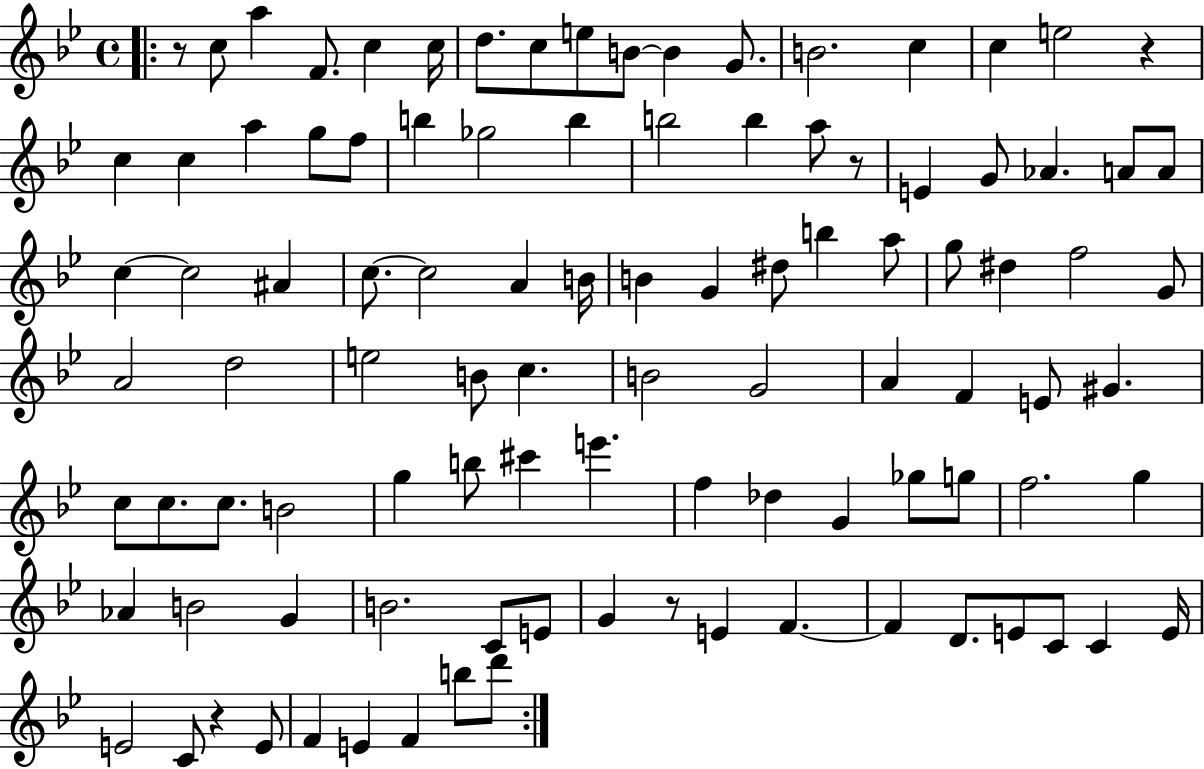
{
  \clef treble
  \time 4/4
  \defaultTimeSignature
  \key bes \major
  \repeat volta 2 { \bar ".|:" r8 c''8 a''4 f'8. c''4 c''16 | d''8. c''8 e''8 b'8~ b'4 g'8. | b'2. c''4 | c''4 e''2 r4 | \break c''4 c''4 a''4 g''8 f''8 | b''4 ges''2 b''4 | b''2 b''4 a''8 r8 | e'4 g'8 aes'4. a'8 a'8 | \break c''4~ c''2 ais'4 | c''8.~ c''2 a'4 b'16 | b'4 g'4 dis''8 b''4 a''8 | g''8 dis''4 f''2 g'8 | \break a'2 d''2 | e''2 b'8 c''4. | b'2 g'2 | a'4 f'4 e'8 gis'4. | \break c''8 c''8. c''8. b'2 | g''4 b''8 cis'''4 e'''4. | f''4 des''4 g'4 ges''8 g''8 | f''2. g''4 | \break aes'4 b'2 g'4 | b'2. c'8 e'8 | g'4 r8 e'4 f'4.~ | f'4 d'8. e'8 c'8 c'4 e'16 | \break e'2 c'8 r4 e'8 | f'4 e'4 f'4 b''8 d'''8 | }
}